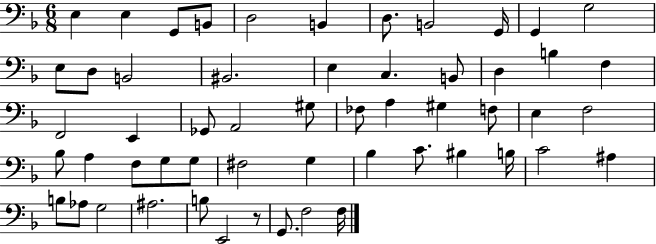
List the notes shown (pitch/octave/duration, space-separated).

E3/q E3/q G2/e B2/e D3/h B2/q D3/e. B2/h G2/s G2/q G3/h E3/e D3/e B2/h B#2/h. E3/q C3/q. B2/e D3/q B3/q F3/q F2/h E2/q Gb2/e A2/h G#3/e Fb3/e A3/q G#3/q F3/e E3/q F3/h Bb3/e A3/q F3/e G3/e G3/e F#3/h G3/q Bb3/q C4/e. B#3/q B3/s C4/h A#3/q B3/e Ab3/e G3/h A#3/h. B3/e E2/h R/e G2/e. F3/h F3/s